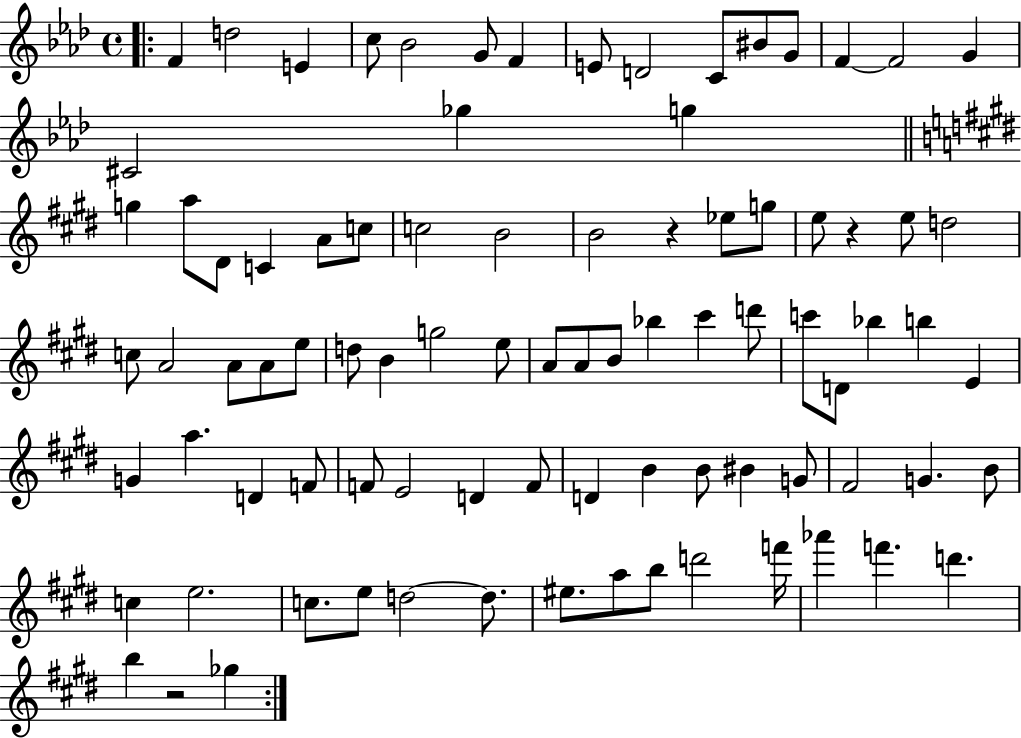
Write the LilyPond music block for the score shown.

{
  \clef treble
  \time 4/4
  \defaultTimeSignature
  \key aes \major
  \repeat volta 2 { \bar ".|:" f'4 d''2 e'4 | c''8 bes'2 g'8 f'4 | e'8 d'2 c'8 bis'8 g'8 | f'4~ f'2 g'4 | \break cis'2 ges''4 g''4 | \bar "||" \break \key e \major g''4 a''8 dis'8 c'4 a'8 c''8 | c''2 b'2 | b'2 r4 ees''8 g''8 | e''8 r4 e''8 d''2 | \break c''8 a'2 a'8 a'8 e''8 | d''8 b'4 g''2 e''8 | a'8 a'8 b'8 bes''4 cis'''4 d'''8 | c'''8 d'8 bes''4 b''4 e'4 | \break g'4 a''4. d'4 f'8 | f'8 e'2 d'4 f'8 | d'4 b'4 b'8 bis'4 g'8 | fis'2 g'4. b'8 | \break c''4 e''2. | c''8. e''8 d''2~ d''8. | eis''8. a''8 b''8 d'''2 f'''16 | aes'''4 f'''4. d'''4. | \break b''4 r2 ges''4 | }
}